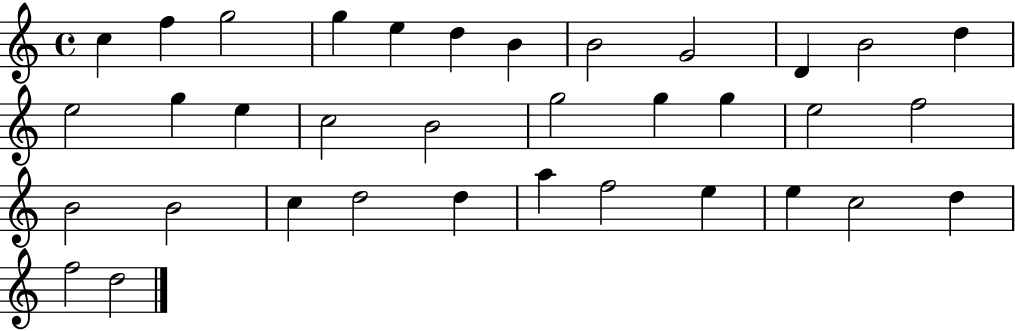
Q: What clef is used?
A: treble